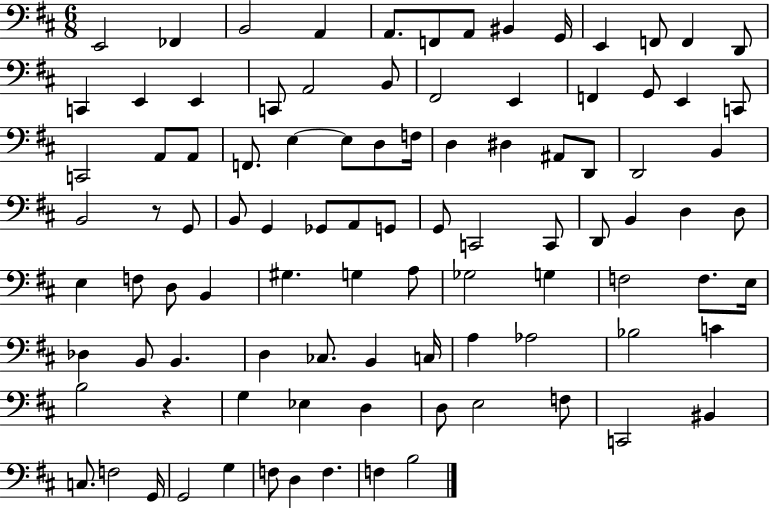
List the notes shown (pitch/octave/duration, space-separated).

E2/h Fb2/q B2/h A2/q A2/e. F2/e A2/e B#2/q G2/s E2/q F2/e F2/q D2/e C2/q E2/q E2/q C2/e A2/h B2/e F#2/h E2/q F2/q G2/e E2/q C2/e C2/h A2/e A2/e F2/e. E3/q E3/e D3/e F3/s D3/q D#3/q A#2/e D2/e D2/h B2/q B2/h R/e G2/e B2/e G2/q Gb2/e A2/e G2/e G2/e C2/h C2/e D2/e B2/q D3/q D3/e E3/q F3/e D3/e B2/q G#3/q. G3/q A3/e Gb3/h G3/q F3/h F3/e. E3/s Db3/q B2/e B2/q. D3/q Cb3/e. B2/q C3/s A3/q Ab3/h Bb3/h C4/q B3/h R/q G3/q Eb3/q D3/q D3/e E3/h F3/e C2/h B#2/q C3/e. F3/h G2/s G2/h G3/q F3/e D3/q F3/q. F3/q B3/h